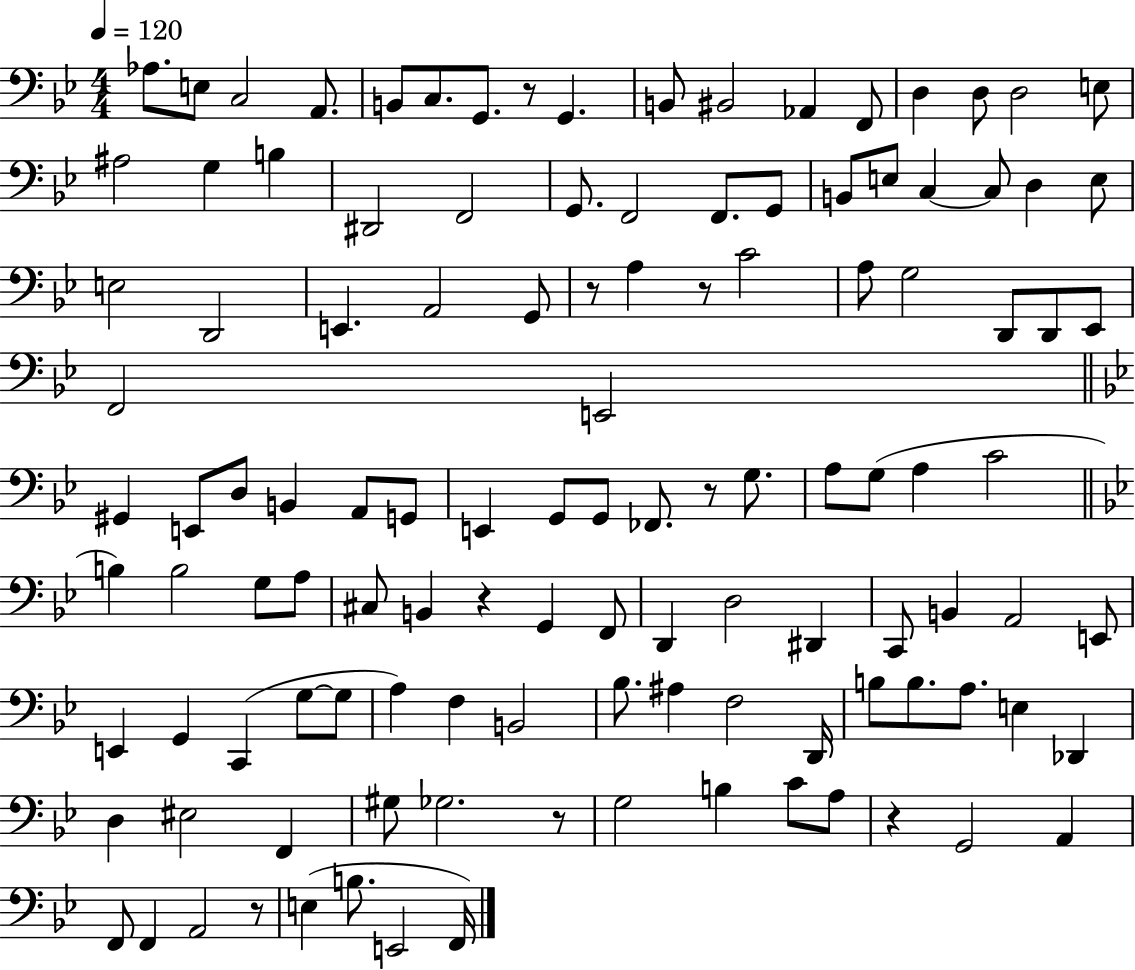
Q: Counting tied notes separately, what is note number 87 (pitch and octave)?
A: D2